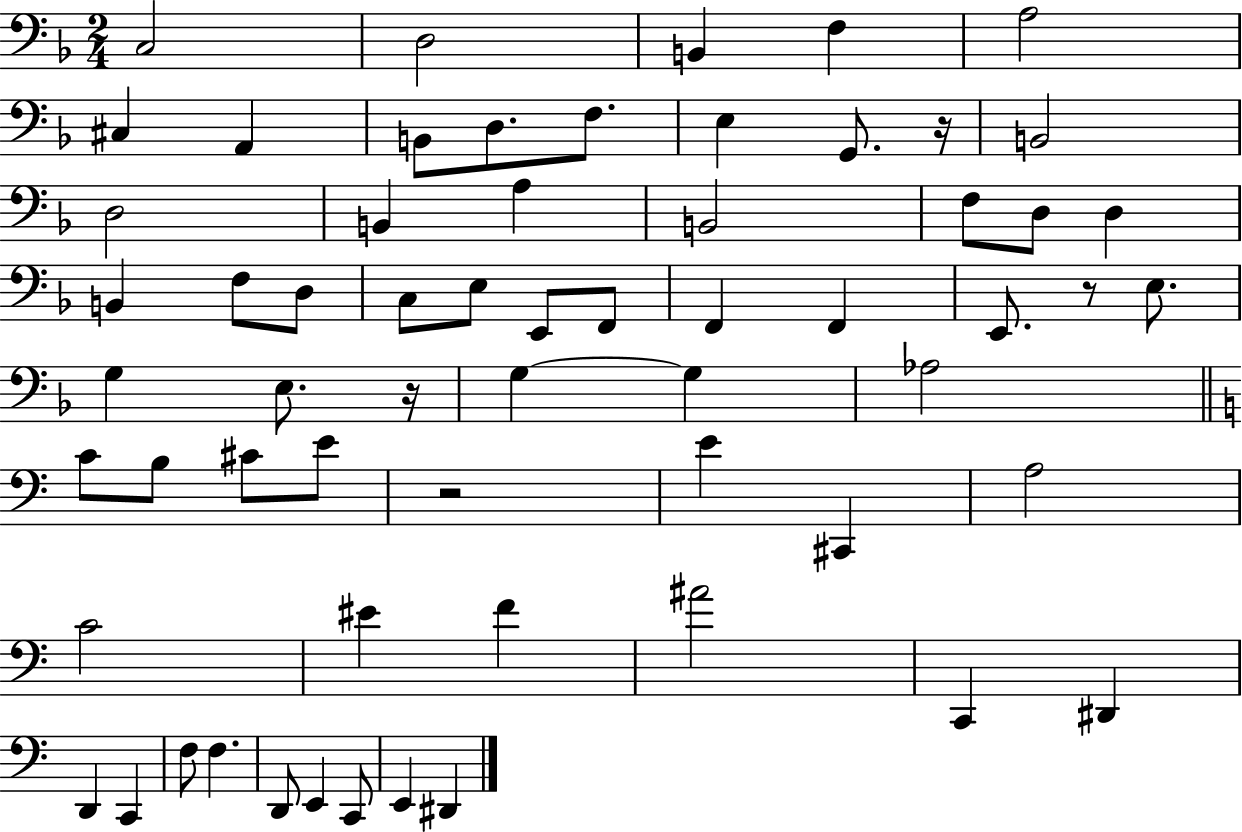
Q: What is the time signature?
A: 2/4